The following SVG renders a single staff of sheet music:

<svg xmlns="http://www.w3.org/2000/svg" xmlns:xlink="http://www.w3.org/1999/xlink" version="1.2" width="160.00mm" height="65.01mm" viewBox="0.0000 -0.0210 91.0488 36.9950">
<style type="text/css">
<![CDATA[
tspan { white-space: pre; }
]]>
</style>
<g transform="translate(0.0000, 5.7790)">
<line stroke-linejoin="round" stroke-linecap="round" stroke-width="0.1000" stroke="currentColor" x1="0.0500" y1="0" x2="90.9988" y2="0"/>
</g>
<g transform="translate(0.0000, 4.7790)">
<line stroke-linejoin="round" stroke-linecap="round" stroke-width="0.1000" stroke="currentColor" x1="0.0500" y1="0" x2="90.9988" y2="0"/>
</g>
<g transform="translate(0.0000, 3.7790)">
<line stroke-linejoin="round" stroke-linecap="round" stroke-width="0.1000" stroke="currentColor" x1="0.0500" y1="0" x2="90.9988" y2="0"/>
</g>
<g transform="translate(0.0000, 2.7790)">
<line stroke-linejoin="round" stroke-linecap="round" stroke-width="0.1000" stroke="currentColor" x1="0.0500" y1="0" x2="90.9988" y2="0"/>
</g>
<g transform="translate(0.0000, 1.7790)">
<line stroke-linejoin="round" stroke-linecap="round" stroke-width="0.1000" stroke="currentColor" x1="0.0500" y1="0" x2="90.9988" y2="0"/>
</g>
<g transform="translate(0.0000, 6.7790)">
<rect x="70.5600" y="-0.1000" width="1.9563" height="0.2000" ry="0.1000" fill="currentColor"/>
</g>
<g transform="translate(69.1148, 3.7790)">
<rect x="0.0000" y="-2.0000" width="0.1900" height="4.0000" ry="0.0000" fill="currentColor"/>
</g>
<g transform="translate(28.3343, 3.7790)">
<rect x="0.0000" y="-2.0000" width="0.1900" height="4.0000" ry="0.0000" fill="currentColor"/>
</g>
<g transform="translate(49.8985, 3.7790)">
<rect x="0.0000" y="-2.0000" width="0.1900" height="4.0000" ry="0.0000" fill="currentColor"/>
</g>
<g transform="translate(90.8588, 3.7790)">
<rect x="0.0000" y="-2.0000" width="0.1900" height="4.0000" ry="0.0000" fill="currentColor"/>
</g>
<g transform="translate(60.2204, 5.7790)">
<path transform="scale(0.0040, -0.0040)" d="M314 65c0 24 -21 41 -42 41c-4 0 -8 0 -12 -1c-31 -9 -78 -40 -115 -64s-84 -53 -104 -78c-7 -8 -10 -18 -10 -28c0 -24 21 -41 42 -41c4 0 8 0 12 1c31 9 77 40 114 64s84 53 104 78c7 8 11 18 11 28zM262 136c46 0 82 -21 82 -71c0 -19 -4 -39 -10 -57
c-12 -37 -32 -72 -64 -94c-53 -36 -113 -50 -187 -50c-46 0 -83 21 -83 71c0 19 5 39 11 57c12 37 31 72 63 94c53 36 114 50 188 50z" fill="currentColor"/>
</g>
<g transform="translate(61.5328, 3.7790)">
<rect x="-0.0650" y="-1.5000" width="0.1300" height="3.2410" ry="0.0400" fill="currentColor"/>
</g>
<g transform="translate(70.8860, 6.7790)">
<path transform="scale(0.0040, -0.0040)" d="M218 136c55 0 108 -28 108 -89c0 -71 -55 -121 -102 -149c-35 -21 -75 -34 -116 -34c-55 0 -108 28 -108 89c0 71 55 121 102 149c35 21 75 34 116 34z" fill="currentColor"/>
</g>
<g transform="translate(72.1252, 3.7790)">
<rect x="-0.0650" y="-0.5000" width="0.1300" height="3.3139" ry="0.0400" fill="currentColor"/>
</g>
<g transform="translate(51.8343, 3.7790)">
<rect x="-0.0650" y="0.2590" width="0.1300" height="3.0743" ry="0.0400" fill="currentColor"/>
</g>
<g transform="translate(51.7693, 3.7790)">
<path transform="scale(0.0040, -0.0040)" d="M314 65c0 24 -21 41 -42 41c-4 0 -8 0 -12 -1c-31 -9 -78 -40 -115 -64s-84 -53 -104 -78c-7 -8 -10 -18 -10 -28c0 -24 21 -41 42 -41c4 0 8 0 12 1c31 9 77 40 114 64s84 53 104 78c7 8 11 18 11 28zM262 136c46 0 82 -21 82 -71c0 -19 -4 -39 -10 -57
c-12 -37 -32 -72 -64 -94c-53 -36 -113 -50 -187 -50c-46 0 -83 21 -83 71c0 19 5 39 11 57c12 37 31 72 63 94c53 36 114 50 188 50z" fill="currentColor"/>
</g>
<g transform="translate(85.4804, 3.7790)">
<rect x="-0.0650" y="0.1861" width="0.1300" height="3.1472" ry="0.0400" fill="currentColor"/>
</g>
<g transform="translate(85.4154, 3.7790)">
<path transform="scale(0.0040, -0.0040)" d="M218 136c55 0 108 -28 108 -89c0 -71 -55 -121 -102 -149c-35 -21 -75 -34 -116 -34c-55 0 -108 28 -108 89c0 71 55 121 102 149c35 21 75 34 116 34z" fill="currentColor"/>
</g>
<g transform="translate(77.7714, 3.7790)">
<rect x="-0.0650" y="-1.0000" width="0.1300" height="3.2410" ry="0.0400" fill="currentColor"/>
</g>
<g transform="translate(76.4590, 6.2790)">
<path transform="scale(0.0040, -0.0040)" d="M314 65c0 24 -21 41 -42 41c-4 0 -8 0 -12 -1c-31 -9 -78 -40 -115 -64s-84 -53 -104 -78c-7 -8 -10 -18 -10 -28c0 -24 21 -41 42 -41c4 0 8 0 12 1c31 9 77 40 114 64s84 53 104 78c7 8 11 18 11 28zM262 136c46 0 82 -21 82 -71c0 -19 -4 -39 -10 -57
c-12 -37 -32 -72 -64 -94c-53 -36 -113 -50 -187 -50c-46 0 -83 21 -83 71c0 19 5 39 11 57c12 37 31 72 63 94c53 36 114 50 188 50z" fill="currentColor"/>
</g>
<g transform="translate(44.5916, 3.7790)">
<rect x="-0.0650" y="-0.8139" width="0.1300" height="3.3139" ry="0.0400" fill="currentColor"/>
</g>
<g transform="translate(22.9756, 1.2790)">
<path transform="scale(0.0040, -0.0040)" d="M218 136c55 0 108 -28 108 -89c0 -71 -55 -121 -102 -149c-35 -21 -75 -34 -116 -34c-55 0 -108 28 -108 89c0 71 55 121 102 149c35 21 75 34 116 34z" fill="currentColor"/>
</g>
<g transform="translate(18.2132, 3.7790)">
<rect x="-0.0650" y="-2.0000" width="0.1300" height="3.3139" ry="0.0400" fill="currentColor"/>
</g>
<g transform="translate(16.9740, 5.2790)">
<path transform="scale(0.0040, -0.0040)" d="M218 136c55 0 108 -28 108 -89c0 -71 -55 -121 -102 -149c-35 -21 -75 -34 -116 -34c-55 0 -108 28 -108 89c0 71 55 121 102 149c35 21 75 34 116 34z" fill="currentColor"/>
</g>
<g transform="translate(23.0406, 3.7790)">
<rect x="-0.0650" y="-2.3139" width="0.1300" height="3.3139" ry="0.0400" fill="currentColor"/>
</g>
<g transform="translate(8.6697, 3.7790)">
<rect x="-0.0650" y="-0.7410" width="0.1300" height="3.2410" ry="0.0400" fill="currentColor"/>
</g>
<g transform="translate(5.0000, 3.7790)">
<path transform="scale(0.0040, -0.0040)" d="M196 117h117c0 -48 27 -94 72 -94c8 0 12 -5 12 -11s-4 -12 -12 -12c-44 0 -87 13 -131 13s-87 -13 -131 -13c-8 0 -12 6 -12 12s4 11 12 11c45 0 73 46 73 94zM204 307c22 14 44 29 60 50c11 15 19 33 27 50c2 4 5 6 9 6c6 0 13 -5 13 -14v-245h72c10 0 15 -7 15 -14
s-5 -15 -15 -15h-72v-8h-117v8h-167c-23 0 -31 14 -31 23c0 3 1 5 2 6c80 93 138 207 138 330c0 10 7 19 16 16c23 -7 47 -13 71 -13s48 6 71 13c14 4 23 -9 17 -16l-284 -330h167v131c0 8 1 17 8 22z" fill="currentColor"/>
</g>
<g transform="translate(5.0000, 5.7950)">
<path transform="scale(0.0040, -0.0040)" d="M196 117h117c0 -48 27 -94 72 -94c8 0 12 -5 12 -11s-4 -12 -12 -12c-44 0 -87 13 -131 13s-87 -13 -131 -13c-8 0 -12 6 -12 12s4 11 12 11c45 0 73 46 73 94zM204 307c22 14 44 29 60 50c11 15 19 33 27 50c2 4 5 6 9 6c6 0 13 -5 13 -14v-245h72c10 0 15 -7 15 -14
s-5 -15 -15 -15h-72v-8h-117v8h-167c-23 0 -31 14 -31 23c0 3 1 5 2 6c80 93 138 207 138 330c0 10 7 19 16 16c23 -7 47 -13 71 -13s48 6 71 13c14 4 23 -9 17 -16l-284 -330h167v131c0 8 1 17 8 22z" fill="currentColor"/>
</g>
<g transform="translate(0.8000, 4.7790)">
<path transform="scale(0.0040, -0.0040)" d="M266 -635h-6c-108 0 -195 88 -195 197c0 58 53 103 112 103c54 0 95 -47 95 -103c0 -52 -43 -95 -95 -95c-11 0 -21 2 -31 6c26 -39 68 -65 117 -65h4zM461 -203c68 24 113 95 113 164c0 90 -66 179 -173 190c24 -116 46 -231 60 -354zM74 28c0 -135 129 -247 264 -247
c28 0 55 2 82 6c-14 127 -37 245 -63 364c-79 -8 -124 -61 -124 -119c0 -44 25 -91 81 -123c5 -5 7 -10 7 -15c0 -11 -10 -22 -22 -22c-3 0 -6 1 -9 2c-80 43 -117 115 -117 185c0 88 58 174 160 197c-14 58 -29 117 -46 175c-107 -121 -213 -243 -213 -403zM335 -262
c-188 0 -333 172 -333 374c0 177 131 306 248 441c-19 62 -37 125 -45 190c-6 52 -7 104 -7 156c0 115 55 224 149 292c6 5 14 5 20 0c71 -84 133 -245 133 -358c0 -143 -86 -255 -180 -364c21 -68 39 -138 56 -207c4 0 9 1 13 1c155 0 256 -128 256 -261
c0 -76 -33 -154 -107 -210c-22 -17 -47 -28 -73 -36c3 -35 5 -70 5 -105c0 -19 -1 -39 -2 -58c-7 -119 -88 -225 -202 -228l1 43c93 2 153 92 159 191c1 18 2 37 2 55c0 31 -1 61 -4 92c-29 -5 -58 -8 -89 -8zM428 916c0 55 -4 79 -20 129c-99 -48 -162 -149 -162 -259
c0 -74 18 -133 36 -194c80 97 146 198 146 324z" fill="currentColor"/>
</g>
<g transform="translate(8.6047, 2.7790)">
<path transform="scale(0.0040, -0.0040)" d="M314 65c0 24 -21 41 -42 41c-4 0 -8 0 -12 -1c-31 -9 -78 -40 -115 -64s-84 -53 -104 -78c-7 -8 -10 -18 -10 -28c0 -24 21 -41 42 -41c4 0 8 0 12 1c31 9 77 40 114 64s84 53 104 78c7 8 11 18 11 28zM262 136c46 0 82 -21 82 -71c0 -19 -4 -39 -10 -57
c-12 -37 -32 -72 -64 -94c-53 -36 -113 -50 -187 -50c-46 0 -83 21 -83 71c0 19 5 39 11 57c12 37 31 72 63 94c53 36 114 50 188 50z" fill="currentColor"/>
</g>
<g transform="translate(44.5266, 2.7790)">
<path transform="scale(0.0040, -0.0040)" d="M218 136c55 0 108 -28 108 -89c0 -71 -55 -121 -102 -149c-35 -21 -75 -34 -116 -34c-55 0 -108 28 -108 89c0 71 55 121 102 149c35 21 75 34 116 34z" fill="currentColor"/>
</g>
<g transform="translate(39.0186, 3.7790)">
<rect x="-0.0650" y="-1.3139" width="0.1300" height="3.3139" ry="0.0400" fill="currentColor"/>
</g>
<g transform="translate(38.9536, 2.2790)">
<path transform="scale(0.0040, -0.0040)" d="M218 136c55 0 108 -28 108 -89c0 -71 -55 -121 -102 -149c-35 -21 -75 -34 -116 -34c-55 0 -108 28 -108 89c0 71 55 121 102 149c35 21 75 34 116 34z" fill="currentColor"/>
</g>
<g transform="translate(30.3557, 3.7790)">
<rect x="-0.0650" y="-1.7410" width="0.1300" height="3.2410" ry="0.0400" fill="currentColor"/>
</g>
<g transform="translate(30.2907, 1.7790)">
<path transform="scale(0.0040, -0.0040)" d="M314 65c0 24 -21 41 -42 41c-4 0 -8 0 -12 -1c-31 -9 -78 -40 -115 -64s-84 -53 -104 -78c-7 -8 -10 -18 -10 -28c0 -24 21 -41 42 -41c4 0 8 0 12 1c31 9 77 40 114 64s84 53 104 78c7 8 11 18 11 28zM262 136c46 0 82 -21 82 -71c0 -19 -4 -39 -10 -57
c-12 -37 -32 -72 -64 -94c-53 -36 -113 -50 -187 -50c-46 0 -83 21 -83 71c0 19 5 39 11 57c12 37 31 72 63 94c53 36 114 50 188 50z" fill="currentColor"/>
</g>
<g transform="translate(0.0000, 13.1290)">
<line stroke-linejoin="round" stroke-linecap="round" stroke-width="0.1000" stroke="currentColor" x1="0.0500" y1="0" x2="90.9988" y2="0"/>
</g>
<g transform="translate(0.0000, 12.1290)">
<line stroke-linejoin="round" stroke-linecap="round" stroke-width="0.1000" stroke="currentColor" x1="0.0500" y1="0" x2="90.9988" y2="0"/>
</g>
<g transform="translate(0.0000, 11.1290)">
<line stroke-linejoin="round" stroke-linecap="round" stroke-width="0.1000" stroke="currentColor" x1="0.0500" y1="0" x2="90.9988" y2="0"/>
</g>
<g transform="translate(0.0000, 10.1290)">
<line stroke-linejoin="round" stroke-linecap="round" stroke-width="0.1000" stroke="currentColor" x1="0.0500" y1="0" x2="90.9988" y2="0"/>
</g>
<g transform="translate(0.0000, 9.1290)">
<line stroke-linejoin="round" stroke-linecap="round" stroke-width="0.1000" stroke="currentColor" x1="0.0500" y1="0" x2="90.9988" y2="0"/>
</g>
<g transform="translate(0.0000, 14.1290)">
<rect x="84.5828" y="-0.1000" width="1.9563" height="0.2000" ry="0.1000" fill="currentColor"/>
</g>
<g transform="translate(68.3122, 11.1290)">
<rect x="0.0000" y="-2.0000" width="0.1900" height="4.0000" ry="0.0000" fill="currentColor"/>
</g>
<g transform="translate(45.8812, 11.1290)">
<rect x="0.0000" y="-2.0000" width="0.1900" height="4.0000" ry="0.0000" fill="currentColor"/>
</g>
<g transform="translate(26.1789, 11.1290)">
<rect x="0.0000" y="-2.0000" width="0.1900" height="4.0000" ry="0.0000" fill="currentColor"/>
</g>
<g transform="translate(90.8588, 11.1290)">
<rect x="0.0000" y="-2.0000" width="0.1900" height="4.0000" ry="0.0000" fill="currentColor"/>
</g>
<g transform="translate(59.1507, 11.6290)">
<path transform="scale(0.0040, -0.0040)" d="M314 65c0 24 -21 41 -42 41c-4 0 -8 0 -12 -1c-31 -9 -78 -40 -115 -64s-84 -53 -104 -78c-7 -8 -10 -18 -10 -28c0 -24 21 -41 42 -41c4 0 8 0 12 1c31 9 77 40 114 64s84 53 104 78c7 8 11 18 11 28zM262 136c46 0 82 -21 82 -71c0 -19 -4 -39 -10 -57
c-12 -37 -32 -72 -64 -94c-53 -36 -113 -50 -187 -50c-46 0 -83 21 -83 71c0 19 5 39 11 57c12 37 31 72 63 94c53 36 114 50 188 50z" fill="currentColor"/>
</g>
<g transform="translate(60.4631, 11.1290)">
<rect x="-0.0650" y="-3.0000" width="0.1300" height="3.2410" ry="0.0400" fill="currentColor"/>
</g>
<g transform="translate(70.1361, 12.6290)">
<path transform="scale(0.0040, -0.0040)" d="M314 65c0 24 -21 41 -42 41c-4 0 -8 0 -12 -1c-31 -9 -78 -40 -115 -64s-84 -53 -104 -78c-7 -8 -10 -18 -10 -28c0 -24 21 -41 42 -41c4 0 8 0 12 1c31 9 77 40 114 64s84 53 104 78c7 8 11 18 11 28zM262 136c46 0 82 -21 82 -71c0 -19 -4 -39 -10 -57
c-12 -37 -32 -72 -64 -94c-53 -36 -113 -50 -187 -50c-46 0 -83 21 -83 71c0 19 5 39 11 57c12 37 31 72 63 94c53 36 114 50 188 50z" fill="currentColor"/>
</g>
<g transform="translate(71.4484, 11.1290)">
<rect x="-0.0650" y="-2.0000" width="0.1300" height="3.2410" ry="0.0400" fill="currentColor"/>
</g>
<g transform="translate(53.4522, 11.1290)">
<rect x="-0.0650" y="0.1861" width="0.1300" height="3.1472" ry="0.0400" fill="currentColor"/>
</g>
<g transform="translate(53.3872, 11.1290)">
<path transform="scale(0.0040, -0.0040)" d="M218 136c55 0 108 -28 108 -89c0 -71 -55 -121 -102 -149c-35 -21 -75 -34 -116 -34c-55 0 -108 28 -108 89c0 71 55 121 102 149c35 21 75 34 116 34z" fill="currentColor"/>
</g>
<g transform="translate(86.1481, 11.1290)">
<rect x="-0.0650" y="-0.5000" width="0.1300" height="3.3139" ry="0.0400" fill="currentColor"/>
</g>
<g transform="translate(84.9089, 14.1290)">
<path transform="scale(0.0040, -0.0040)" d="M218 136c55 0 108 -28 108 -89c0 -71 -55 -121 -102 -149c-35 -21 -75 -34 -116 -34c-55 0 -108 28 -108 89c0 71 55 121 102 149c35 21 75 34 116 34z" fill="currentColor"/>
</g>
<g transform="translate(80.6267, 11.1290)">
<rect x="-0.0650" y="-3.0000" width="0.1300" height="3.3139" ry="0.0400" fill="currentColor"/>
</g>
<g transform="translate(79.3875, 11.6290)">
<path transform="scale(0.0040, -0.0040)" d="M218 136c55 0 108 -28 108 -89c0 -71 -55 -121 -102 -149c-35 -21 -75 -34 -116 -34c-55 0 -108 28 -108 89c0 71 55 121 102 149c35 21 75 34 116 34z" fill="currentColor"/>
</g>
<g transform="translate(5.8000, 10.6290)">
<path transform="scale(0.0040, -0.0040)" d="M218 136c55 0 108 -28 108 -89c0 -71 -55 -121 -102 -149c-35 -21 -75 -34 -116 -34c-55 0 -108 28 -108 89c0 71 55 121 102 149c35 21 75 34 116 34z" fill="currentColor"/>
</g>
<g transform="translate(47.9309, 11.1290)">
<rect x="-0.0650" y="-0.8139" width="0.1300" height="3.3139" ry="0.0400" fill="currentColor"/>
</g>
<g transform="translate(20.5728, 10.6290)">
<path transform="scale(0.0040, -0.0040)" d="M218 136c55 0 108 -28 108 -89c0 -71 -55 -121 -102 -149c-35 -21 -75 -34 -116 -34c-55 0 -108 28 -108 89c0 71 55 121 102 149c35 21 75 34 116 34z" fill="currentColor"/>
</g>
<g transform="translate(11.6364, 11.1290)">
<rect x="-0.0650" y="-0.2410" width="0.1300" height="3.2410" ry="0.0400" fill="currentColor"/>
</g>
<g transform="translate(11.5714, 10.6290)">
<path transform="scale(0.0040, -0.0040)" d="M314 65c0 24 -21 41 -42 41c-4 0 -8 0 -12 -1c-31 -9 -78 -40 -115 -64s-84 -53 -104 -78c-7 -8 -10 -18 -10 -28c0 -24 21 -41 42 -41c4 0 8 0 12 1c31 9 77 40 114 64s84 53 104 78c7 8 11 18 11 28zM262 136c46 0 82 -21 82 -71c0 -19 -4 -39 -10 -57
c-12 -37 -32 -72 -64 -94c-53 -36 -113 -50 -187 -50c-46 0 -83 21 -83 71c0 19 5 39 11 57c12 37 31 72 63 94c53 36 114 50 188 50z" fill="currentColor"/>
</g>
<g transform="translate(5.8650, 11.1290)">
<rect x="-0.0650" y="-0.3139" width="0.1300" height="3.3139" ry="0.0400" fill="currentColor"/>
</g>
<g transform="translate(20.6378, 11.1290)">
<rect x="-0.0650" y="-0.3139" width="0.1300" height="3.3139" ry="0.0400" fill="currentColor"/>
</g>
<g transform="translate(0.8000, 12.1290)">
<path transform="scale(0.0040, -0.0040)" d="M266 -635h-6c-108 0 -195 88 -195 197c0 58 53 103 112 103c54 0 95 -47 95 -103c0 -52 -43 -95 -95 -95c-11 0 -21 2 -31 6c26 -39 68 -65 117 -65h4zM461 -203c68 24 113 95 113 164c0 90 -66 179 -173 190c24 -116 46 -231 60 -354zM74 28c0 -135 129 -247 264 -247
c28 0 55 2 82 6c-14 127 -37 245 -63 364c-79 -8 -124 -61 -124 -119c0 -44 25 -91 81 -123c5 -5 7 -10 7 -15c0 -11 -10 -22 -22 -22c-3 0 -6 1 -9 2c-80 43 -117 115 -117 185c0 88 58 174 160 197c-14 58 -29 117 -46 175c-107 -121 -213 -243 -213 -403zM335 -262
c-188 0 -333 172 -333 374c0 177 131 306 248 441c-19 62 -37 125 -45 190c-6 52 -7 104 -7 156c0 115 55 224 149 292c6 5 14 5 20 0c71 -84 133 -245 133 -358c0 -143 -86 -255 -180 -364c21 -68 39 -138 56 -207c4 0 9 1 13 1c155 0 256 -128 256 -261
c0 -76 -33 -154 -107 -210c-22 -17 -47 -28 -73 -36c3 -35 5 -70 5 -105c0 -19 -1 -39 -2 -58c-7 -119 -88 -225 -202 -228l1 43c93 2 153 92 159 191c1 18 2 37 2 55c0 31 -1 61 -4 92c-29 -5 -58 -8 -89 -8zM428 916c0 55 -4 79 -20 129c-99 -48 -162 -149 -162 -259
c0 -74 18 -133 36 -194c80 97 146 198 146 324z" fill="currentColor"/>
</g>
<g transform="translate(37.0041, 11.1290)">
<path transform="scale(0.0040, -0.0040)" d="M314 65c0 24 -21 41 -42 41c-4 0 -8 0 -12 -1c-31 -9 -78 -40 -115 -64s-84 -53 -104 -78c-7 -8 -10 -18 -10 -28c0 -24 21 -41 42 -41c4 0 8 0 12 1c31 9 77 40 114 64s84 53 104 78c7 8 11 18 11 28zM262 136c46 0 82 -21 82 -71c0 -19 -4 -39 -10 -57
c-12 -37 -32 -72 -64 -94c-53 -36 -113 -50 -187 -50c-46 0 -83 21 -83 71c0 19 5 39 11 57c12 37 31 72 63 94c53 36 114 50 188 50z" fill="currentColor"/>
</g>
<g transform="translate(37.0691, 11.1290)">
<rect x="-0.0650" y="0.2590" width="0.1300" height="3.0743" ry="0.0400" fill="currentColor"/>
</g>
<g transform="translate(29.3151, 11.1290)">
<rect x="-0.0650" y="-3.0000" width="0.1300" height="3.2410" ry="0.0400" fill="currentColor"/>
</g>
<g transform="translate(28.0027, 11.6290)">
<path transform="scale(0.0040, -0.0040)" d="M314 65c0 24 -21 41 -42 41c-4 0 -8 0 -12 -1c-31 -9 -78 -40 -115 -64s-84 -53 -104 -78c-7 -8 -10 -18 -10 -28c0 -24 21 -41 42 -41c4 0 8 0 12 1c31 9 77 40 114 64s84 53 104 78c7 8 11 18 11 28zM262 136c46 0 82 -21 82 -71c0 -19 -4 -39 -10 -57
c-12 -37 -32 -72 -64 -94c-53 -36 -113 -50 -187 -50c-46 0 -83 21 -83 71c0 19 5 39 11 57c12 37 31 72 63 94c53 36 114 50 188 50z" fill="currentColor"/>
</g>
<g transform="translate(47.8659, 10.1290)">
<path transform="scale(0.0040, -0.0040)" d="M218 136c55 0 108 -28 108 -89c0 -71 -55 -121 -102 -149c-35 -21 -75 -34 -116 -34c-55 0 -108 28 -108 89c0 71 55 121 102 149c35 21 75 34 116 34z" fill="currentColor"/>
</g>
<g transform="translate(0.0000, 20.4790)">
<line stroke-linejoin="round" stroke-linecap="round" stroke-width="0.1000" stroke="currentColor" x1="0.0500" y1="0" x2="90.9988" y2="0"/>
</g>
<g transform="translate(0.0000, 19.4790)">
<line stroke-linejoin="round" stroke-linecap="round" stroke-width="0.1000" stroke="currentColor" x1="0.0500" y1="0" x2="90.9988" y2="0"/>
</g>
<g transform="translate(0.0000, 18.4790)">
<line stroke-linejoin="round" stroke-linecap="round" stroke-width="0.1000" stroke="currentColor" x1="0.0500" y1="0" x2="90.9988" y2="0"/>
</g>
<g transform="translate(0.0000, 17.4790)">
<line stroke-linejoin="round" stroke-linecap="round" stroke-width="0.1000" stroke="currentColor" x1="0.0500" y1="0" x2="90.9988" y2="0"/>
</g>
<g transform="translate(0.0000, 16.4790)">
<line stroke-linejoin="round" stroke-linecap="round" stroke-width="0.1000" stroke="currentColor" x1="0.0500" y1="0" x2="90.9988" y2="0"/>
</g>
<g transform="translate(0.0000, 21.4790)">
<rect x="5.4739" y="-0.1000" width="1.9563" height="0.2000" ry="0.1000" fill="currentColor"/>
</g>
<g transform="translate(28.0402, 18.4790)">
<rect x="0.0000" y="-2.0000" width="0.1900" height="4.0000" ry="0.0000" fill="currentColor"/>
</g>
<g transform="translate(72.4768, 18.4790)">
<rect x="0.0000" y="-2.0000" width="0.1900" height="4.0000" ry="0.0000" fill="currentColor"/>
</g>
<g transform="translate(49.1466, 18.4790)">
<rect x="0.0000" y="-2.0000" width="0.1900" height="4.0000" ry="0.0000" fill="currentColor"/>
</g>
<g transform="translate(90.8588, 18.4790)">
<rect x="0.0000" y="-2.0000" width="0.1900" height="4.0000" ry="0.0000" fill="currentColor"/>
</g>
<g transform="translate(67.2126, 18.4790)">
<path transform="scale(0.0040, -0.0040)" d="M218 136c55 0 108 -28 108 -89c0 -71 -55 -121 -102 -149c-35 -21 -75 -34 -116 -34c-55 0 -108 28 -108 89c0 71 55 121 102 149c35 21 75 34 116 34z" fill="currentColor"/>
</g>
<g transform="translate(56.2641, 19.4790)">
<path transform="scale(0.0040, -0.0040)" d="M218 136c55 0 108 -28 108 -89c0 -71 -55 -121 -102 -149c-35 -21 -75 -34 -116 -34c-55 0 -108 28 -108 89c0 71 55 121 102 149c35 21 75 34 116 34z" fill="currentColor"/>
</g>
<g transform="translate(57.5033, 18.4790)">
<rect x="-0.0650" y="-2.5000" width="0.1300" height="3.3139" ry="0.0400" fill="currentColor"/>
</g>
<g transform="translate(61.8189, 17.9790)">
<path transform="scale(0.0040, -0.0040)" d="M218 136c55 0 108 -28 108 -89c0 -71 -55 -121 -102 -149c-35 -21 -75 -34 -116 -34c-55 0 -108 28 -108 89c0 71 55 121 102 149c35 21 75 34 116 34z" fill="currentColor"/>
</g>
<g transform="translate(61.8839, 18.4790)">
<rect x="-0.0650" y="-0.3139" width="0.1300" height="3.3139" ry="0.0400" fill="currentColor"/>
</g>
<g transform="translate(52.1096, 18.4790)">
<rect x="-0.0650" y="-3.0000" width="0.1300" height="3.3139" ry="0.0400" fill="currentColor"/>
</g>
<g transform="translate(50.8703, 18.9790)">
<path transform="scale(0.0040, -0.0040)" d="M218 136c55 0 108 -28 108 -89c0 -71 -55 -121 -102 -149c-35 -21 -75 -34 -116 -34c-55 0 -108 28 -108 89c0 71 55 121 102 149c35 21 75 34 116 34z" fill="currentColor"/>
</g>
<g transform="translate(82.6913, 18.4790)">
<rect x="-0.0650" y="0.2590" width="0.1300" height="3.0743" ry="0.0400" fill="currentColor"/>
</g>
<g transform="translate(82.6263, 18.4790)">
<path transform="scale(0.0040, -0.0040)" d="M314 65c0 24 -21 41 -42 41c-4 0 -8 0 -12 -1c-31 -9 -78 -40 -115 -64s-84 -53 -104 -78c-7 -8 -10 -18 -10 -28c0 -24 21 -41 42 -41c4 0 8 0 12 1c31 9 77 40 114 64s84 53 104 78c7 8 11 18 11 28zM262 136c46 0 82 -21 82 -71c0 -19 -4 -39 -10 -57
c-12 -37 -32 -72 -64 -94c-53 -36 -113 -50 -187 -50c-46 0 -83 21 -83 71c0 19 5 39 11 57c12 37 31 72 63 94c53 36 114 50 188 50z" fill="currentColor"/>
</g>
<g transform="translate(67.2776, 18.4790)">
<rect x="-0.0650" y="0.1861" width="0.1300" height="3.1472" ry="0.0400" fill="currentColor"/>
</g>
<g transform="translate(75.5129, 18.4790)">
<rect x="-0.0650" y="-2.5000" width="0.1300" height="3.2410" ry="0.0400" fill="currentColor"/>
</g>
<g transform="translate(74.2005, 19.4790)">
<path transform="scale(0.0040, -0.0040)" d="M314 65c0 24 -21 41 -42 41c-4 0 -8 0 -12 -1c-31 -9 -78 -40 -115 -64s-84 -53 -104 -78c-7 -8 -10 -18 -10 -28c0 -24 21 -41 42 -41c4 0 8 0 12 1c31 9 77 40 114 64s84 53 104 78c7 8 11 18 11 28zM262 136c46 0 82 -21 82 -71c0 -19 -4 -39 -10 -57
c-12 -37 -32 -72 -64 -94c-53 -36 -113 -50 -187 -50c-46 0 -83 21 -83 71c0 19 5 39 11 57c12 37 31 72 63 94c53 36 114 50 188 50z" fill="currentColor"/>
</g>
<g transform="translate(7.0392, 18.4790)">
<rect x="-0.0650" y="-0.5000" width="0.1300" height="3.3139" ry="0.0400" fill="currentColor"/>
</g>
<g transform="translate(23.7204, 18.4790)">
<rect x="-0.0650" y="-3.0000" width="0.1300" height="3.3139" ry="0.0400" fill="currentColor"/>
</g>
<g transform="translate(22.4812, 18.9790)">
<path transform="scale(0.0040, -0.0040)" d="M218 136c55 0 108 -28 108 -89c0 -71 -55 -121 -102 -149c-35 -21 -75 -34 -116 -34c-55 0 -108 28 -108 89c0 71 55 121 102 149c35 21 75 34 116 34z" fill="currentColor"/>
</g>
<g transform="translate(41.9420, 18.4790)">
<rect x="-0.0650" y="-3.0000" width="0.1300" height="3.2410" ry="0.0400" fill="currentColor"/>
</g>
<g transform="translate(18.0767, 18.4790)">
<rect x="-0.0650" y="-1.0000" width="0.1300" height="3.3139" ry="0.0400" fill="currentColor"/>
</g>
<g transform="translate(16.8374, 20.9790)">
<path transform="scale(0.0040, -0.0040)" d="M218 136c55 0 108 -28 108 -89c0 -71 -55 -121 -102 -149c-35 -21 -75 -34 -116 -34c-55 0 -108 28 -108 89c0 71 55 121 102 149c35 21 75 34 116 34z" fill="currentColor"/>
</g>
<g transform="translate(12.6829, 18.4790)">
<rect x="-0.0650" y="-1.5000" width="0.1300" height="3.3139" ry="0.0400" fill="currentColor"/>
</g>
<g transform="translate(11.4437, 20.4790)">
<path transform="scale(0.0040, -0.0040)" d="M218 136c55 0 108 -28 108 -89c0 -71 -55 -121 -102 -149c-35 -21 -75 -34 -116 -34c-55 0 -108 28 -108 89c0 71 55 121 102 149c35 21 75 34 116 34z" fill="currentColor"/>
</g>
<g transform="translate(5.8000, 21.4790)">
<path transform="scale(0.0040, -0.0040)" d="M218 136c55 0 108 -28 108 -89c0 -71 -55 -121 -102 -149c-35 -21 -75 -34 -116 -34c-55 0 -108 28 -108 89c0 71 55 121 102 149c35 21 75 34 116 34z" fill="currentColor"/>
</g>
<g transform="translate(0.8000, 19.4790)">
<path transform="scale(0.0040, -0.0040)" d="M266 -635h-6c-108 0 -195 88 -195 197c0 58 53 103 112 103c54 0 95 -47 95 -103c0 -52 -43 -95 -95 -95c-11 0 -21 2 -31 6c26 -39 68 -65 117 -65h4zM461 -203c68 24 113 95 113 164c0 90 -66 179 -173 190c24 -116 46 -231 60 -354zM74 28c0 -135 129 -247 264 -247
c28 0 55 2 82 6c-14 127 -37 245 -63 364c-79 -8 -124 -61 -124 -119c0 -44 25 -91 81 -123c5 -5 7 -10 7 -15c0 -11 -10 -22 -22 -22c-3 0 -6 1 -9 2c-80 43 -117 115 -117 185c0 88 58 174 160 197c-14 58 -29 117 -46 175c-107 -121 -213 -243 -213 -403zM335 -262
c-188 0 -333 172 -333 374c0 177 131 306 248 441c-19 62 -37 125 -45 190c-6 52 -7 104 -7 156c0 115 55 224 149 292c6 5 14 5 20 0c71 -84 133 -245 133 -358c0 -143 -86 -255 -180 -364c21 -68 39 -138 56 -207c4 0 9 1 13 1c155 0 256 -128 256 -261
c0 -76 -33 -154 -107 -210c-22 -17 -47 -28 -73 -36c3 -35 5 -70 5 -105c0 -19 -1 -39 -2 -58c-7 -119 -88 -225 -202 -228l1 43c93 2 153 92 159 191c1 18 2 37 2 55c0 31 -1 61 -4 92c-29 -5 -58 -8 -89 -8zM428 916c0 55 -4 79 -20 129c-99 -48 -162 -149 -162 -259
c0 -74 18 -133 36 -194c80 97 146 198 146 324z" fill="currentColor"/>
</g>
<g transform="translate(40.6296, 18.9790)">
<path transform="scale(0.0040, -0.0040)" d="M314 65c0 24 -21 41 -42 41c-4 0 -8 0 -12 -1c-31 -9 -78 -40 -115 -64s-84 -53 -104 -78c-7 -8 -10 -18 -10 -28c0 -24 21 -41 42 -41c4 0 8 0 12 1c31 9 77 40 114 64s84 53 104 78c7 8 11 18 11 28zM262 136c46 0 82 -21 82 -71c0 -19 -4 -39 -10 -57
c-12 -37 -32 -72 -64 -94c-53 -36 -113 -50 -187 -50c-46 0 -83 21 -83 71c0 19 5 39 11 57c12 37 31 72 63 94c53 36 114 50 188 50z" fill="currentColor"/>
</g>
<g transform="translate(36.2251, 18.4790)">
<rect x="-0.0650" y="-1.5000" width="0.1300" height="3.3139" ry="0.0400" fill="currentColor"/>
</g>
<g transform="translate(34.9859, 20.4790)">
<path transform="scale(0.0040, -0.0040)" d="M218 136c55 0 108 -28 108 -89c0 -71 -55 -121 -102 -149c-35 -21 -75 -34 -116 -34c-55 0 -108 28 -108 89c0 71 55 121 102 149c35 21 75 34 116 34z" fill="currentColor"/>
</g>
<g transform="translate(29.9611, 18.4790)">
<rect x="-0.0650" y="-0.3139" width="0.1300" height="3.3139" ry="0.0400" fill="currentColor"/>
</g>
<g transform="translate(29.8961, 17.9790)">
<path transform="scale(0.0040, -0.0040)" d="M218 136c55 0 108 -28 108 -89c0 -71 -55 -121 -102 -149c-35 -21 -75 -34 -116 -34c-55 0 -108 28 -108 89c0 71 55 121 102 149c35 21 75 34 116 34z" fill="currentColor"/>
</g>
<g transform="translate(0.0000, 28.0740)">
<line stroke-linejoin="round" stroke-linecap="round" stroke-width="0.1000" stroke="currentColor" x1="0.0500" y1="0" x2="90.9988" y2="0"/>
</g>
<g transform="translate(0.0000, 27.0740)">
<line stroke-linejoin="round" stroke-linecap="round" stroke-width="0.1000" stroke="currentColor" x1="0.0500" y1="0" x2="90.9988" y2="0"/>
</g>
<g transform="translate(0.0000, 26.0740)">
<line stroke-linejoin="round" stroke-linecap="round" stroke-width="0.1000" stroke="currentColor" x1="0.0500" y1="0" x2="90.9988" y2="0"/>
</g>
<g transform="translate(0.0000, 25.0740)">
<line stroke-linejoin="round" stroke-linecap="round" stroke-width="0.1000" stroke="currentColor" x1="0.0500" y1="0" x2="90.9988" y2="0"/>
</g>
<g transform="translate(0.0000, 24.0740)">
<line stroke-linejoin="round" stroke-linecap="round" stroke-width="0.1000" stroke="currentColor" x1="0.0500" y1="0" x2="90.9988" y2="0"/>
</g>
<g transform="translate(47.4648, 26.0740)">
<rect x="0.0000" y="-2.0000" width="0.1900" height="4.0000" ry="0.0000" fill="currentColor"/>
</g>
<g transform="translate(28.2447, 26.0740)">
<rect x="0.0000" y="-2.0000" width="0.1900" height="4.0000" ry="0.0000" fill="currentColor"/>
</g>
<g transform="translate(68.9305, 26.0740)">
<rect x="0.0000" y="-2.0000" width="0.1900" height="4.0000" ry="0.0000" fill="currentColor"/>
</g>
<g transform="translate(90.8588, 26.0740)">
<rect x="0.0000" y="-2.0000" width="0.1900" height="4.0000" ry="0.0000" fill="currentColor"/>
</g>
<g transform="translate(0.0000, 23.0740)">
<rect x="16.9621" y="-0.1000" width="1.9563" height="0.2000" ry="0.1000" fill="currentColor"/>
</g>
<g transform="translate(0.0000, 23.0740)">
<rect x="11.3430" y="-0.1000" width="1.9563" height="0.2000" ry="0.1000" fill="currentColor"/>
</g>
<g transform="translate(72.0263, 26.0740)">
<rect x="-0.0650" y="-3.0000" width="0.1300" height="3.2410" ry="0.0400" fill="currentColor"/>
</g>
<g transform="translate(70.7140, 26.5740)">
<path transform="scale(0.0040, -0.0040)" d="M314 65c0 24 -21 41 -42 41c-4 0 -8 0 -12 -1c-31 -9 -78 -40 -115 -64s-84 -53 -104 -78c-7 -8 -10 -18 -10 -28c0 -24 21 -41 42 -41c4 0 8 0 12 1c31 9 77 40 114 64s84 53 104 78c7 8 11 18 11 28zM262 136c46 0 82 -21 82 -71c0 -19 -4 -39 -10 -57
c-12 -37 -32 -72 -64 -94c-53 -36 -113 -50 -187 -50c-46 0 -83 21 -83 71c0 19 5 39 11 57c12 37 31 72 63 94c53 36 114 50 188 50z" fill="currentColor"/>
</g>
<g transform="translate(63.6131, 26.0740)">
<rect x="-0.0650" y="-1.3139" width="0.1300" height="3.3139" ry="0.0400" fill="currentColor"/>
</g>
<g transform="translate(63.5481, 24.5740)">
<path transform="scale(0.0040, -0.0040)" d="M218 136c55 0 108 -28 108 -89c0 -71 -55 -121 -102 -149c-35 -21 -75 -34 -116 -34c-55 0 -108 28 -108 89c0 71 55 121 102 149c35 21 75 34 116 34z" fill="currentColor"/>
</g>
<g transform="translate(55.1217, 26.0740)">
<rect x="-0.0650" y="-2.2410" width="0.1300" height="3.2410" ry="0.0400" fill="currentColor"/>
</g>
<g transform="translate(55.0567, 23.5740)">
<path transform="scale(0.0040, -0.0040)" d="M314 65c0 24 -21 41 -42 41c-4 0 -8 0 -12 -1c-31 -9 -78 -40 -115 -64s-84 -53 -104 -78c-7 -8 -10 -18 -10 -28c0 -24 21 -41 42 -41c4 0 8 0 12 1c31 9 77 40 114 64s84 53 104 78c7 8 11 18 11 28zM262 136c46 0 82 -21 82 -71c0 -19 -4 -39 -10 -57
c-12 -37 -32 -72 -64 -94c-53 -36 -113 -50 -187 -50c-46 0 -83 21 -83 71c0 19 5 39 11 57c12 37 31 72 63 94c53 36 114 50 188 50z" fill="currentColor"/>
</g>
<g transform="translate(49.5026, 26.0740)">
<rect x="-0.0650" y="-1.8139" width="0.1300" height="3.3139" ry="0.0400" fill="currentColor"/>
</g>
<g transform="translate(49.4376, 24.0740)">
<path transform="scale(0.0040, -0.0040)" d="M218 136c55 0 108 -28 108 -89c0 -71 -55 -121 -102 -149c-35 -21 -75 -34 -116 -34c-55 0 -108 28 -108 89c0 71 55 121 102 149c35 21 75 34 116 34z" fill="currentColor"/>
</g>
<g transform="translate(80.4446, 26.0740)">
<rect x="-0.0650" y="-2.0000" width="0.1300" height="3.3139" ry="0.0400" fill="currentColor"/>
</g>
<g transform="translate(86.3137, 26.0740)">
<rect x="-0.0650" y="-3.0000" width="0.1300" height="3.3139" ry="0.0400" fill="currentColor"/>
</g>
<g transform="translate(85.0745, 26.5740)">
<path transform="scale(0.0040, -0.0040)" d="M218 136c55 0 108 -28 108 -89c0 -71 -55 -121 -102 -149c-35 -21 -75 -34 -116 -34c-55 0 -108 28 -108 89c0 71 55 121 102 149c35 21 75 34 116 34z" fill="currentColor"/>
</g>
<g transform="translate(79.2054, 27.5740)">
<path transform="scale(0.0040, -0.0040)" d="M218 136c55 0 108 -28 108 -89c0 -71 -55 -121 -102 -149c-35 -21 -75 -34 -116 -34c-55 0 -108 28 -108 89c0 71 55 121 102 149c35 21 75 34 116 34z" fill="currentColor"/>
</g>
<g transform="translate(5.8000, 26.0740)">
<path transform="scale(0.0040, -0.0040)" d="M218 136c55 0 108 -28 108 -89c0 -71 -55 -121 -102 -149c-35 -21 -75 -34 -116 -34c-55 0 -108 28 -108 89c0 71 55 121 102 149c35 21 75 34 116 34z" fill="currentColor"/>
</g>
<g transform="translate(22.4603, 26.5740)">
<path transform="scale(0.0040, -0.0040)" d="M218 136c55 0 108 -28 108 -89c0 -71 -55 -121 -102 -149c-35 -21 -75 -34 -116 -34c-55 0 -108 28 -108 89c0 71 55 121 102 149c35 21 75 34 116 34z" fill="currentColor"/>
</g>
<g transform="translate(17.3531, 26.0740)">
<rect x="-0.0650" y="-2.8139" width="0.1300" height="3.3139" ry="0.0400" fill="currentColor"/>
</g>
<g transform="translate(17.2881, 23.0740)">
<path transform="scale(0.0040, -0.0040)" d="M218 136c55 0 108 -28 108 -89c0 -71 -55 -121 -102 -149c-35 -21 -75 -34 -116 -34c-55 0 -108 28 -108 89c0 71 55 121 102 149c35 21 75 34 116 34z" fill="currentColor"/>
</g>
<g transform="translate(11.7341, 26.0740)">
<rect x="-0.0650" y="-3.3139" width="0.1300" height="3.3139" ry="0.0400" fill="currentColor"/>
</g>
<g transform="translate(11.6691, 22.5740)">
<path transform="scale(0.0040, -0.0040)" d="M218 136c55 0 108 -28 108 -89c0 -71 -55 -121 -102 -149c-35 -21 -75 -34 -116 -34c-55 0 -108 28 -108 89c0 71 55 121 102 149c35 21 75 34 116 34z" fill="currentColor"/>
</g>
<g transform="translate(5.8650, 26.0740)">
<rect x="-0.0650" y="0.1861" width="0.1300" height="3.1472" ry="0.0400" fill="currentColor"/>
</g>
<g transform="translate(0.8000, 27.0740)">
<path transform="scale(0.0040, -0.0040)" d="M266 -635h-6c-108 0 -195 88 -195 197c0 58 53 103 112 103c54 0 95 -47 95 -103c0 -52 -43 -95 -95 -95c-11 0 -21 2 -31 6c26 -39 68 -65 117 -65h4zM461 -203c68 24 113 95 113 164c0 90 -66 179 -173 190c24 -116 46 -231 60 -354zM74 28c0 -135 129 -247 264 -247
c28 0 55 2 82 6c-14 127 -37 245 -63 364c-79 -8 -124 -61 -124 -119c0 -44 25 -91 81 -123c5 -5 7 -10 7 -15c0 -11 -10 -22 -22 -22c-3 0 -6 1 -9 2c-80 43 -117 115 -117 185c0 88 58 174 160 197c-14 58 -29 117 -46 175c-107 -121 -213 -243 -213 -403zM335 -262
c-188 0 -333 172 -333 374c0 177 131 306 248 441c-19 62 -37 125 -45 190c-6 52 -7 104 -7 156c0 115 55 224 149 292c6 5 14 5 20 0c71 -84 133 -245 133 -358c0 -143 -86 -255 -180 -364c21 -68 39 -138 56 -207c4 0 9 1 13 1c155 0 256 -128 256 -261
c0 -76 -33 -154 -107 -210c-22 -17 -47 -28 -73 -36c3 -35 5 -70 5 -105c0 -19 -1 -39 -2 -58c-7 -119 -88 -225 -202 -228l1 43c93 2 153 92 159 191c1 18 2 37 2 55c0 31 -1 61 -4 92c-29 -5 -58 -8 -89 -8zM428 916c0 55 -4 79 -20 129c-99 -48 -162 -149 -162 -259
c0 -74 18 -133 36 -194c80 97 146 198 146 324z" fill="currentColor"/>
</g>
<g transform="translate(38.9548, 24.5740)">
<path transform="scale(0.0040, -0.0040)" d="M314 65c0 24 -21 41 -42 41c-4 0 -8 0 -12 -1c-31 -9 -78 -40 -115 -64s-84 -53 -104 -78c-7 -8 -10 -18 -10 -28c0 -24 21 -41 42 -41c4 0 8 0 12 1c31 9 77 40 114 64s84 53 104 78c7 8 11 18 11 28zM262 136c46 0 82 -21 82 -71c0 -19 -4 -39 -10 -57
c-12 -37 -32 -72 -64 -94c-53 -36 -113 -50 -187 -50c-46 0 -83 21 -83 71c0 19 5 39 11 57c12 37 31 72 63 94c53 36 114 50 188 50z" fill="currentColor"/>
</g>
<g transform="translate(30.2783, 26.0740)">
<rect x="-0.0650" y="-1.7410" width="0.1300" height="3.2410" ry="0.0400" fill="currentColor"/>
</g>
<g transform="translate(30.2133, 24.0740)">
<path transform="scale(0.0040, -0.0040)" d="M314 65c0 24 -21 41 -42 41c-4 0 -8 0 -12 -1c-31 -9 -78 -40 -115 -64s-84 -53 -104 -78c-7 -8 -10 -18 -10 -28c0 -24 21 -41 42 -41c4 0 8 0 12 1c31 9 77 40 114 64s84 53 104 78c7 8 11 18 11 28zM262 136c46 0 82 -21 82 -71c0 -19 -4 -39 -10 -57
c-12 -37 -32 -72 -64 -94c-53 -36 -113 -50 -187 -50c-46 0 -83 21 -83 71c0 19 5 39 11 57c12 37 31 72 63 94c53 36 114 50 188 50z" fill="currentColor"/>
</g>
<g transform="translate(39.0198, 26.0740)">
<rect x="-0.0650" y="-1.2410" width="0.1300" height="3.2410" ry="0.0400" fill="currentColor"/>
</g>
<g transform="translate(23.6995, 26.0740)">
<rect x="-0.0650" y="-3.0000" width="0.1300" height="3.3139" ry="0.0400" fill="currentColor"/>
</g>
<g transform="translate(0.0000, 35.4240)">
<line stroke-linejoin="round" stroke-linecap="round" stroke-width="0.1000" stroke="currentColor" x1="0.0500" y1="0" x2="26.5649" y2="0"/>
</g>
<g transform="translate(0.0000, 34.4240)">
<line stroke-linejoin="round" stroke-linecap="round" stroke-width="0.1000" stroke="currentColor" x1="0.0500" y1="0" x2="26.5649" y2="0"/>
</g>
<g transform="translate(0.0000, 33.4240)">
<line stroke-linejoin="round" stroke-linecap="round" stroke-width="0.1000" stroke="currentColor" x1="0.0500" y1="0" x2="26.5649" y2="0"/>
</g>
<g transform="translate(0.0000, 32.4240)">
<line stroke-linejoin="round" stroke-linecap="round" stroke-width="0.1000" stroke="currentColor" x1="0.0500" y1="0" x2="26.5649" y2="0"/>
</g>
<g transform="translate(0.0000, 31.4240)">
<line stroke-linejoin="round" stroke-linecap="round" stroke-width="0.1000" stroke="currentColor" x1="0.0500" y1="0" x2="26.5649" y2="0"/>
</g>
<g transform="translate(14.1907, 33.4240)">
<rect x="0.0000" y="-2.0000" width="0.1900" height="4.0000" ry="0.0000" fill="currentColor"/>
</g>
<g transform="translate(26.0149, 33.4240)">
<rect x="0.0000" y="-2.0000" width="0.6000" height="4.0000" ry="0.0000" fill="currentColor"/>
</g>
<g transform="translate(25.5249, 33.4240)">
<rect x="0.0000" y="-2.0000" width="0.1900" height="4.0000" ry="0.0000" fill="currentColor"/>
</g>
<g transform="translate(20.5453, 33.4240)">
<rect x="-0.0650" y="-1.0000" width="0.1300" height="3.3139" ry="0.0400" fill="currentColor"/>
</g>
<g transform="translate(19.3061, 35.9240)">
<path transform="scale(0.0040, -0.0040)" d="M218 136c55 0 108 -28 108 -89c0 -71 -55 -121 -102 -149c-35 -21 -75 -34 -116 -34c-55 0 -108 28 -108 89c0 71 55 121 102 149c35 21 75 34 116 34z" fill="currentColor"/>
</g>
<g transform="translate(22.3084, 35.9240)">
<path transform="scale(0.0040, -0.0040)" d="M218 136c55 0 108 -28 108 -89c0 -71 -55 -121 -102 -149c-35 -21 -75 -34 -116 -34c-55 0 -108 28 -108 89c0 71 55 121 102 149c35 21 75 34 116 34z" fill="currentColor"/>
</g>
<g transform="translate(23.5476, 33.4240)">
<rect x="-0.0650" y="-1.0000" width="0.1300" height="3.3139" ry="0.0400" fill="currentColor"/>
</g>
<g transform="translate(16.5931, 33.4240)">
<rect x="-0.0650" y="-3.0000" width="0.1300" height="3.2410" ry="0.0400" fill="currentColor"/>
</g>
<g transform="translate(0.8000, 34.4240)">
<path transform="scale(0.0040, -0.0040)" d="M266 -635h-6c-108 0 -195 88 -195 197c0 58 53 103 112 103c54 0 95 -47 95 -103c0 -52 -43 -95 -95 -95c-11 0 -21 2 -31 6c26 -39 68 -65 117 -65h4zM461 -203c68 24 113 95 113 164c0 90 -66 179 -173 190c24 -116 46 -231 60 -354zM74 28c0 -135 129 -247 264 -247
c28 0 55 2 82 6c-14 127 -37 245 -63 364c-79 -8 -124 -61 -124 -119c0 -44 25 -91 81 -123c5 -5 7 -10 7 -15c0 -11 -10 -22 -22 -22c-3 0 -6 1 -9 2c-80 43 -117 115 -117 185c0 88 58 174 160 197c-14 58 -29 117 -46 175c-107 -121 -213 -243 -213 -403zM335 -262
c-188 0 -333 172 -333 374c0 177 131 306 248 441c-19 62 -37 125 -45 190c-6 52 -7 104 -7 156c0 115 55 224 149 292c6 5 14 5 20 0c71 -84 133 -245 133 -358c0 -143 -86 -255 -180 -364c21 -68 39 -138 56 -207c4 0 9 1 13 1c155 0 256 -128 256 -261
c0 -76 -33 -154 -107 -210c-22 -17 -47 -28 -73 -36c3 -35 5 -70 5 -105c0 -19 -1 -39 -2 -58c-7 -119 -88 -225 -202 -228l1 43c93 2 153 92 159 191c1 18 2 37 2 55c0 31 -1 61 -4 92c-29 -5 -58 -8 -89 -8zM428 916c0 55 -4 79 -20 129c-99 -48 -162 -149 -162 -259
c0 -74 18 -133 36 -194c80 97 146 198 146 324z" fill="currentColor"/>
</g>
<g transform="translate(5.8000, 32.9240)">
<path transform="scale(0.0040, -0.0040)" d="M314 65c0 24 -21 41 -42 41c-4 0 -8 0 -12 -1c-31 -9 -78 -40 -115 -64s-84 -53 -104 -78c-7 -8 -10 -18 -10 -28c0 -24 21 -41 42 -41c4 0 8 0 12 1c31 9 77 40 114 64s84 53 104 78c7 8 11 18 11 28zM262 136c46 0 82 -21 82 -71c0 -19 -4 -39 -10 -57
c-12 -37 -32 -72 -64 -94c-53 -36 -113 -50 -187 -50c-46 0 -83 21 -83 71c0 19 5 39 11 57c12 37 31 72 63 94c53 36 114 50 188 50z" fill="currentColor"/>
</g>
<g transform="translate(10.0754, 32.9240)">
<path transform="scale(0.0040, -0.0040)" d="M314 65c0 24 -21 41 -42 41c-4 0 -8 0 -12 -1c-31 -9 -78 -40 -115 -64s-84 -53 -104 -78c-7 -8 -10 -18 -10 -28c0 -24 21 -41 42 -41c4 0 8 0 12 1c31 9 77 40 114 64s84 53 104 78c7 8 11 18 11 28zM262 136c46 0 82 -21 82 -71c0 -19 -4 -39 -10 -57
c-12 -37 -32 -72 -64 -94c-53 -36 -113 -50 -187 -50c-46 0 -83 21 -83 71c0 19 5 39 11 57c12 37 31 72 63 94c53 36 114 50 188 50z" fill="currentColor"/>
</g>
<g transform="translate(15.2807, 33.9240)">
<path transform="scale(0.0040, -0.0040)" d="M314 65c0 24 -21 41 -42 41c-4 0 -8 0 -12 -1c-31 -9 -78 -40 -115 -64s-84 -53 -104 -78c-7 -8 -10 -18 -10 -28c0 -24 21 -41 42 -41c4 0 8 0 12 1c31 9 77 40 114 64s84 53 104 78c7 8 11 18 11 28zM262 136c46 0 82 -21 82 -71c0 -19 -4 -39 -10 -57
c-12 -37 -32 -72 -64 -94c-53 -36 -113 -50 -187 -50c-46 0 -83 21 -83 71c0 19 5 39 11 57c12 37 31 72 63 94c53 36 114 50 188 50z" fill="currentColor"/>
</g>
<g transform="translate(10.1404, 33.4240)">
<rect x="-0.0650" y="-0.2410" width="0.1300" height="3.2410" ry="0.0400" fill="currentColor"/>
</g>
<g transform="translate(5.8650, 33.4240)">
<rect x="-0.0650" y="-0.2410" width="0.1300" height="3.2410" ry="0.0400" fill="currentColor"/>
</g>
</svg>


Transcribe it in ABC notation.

X:1
T:
M:4/4
L:1/8
K:C
d4 F2 g2 | f4 e2 d2 | B4 E4 | C2 D4 B2 |
c2 c4 c2 | A4 B4 | d2 B2 A4 | F4 A2 C2 |
C2 E2 D2 A2 | c2 E2 A4 | A2 G2 c2 B2 | G4 B4 |
B2 b2 a2 A2 | f4 e4 | f2 g4 e2 | A4 F2 A2 |
c4 c4 | A4 D2 D2 |]